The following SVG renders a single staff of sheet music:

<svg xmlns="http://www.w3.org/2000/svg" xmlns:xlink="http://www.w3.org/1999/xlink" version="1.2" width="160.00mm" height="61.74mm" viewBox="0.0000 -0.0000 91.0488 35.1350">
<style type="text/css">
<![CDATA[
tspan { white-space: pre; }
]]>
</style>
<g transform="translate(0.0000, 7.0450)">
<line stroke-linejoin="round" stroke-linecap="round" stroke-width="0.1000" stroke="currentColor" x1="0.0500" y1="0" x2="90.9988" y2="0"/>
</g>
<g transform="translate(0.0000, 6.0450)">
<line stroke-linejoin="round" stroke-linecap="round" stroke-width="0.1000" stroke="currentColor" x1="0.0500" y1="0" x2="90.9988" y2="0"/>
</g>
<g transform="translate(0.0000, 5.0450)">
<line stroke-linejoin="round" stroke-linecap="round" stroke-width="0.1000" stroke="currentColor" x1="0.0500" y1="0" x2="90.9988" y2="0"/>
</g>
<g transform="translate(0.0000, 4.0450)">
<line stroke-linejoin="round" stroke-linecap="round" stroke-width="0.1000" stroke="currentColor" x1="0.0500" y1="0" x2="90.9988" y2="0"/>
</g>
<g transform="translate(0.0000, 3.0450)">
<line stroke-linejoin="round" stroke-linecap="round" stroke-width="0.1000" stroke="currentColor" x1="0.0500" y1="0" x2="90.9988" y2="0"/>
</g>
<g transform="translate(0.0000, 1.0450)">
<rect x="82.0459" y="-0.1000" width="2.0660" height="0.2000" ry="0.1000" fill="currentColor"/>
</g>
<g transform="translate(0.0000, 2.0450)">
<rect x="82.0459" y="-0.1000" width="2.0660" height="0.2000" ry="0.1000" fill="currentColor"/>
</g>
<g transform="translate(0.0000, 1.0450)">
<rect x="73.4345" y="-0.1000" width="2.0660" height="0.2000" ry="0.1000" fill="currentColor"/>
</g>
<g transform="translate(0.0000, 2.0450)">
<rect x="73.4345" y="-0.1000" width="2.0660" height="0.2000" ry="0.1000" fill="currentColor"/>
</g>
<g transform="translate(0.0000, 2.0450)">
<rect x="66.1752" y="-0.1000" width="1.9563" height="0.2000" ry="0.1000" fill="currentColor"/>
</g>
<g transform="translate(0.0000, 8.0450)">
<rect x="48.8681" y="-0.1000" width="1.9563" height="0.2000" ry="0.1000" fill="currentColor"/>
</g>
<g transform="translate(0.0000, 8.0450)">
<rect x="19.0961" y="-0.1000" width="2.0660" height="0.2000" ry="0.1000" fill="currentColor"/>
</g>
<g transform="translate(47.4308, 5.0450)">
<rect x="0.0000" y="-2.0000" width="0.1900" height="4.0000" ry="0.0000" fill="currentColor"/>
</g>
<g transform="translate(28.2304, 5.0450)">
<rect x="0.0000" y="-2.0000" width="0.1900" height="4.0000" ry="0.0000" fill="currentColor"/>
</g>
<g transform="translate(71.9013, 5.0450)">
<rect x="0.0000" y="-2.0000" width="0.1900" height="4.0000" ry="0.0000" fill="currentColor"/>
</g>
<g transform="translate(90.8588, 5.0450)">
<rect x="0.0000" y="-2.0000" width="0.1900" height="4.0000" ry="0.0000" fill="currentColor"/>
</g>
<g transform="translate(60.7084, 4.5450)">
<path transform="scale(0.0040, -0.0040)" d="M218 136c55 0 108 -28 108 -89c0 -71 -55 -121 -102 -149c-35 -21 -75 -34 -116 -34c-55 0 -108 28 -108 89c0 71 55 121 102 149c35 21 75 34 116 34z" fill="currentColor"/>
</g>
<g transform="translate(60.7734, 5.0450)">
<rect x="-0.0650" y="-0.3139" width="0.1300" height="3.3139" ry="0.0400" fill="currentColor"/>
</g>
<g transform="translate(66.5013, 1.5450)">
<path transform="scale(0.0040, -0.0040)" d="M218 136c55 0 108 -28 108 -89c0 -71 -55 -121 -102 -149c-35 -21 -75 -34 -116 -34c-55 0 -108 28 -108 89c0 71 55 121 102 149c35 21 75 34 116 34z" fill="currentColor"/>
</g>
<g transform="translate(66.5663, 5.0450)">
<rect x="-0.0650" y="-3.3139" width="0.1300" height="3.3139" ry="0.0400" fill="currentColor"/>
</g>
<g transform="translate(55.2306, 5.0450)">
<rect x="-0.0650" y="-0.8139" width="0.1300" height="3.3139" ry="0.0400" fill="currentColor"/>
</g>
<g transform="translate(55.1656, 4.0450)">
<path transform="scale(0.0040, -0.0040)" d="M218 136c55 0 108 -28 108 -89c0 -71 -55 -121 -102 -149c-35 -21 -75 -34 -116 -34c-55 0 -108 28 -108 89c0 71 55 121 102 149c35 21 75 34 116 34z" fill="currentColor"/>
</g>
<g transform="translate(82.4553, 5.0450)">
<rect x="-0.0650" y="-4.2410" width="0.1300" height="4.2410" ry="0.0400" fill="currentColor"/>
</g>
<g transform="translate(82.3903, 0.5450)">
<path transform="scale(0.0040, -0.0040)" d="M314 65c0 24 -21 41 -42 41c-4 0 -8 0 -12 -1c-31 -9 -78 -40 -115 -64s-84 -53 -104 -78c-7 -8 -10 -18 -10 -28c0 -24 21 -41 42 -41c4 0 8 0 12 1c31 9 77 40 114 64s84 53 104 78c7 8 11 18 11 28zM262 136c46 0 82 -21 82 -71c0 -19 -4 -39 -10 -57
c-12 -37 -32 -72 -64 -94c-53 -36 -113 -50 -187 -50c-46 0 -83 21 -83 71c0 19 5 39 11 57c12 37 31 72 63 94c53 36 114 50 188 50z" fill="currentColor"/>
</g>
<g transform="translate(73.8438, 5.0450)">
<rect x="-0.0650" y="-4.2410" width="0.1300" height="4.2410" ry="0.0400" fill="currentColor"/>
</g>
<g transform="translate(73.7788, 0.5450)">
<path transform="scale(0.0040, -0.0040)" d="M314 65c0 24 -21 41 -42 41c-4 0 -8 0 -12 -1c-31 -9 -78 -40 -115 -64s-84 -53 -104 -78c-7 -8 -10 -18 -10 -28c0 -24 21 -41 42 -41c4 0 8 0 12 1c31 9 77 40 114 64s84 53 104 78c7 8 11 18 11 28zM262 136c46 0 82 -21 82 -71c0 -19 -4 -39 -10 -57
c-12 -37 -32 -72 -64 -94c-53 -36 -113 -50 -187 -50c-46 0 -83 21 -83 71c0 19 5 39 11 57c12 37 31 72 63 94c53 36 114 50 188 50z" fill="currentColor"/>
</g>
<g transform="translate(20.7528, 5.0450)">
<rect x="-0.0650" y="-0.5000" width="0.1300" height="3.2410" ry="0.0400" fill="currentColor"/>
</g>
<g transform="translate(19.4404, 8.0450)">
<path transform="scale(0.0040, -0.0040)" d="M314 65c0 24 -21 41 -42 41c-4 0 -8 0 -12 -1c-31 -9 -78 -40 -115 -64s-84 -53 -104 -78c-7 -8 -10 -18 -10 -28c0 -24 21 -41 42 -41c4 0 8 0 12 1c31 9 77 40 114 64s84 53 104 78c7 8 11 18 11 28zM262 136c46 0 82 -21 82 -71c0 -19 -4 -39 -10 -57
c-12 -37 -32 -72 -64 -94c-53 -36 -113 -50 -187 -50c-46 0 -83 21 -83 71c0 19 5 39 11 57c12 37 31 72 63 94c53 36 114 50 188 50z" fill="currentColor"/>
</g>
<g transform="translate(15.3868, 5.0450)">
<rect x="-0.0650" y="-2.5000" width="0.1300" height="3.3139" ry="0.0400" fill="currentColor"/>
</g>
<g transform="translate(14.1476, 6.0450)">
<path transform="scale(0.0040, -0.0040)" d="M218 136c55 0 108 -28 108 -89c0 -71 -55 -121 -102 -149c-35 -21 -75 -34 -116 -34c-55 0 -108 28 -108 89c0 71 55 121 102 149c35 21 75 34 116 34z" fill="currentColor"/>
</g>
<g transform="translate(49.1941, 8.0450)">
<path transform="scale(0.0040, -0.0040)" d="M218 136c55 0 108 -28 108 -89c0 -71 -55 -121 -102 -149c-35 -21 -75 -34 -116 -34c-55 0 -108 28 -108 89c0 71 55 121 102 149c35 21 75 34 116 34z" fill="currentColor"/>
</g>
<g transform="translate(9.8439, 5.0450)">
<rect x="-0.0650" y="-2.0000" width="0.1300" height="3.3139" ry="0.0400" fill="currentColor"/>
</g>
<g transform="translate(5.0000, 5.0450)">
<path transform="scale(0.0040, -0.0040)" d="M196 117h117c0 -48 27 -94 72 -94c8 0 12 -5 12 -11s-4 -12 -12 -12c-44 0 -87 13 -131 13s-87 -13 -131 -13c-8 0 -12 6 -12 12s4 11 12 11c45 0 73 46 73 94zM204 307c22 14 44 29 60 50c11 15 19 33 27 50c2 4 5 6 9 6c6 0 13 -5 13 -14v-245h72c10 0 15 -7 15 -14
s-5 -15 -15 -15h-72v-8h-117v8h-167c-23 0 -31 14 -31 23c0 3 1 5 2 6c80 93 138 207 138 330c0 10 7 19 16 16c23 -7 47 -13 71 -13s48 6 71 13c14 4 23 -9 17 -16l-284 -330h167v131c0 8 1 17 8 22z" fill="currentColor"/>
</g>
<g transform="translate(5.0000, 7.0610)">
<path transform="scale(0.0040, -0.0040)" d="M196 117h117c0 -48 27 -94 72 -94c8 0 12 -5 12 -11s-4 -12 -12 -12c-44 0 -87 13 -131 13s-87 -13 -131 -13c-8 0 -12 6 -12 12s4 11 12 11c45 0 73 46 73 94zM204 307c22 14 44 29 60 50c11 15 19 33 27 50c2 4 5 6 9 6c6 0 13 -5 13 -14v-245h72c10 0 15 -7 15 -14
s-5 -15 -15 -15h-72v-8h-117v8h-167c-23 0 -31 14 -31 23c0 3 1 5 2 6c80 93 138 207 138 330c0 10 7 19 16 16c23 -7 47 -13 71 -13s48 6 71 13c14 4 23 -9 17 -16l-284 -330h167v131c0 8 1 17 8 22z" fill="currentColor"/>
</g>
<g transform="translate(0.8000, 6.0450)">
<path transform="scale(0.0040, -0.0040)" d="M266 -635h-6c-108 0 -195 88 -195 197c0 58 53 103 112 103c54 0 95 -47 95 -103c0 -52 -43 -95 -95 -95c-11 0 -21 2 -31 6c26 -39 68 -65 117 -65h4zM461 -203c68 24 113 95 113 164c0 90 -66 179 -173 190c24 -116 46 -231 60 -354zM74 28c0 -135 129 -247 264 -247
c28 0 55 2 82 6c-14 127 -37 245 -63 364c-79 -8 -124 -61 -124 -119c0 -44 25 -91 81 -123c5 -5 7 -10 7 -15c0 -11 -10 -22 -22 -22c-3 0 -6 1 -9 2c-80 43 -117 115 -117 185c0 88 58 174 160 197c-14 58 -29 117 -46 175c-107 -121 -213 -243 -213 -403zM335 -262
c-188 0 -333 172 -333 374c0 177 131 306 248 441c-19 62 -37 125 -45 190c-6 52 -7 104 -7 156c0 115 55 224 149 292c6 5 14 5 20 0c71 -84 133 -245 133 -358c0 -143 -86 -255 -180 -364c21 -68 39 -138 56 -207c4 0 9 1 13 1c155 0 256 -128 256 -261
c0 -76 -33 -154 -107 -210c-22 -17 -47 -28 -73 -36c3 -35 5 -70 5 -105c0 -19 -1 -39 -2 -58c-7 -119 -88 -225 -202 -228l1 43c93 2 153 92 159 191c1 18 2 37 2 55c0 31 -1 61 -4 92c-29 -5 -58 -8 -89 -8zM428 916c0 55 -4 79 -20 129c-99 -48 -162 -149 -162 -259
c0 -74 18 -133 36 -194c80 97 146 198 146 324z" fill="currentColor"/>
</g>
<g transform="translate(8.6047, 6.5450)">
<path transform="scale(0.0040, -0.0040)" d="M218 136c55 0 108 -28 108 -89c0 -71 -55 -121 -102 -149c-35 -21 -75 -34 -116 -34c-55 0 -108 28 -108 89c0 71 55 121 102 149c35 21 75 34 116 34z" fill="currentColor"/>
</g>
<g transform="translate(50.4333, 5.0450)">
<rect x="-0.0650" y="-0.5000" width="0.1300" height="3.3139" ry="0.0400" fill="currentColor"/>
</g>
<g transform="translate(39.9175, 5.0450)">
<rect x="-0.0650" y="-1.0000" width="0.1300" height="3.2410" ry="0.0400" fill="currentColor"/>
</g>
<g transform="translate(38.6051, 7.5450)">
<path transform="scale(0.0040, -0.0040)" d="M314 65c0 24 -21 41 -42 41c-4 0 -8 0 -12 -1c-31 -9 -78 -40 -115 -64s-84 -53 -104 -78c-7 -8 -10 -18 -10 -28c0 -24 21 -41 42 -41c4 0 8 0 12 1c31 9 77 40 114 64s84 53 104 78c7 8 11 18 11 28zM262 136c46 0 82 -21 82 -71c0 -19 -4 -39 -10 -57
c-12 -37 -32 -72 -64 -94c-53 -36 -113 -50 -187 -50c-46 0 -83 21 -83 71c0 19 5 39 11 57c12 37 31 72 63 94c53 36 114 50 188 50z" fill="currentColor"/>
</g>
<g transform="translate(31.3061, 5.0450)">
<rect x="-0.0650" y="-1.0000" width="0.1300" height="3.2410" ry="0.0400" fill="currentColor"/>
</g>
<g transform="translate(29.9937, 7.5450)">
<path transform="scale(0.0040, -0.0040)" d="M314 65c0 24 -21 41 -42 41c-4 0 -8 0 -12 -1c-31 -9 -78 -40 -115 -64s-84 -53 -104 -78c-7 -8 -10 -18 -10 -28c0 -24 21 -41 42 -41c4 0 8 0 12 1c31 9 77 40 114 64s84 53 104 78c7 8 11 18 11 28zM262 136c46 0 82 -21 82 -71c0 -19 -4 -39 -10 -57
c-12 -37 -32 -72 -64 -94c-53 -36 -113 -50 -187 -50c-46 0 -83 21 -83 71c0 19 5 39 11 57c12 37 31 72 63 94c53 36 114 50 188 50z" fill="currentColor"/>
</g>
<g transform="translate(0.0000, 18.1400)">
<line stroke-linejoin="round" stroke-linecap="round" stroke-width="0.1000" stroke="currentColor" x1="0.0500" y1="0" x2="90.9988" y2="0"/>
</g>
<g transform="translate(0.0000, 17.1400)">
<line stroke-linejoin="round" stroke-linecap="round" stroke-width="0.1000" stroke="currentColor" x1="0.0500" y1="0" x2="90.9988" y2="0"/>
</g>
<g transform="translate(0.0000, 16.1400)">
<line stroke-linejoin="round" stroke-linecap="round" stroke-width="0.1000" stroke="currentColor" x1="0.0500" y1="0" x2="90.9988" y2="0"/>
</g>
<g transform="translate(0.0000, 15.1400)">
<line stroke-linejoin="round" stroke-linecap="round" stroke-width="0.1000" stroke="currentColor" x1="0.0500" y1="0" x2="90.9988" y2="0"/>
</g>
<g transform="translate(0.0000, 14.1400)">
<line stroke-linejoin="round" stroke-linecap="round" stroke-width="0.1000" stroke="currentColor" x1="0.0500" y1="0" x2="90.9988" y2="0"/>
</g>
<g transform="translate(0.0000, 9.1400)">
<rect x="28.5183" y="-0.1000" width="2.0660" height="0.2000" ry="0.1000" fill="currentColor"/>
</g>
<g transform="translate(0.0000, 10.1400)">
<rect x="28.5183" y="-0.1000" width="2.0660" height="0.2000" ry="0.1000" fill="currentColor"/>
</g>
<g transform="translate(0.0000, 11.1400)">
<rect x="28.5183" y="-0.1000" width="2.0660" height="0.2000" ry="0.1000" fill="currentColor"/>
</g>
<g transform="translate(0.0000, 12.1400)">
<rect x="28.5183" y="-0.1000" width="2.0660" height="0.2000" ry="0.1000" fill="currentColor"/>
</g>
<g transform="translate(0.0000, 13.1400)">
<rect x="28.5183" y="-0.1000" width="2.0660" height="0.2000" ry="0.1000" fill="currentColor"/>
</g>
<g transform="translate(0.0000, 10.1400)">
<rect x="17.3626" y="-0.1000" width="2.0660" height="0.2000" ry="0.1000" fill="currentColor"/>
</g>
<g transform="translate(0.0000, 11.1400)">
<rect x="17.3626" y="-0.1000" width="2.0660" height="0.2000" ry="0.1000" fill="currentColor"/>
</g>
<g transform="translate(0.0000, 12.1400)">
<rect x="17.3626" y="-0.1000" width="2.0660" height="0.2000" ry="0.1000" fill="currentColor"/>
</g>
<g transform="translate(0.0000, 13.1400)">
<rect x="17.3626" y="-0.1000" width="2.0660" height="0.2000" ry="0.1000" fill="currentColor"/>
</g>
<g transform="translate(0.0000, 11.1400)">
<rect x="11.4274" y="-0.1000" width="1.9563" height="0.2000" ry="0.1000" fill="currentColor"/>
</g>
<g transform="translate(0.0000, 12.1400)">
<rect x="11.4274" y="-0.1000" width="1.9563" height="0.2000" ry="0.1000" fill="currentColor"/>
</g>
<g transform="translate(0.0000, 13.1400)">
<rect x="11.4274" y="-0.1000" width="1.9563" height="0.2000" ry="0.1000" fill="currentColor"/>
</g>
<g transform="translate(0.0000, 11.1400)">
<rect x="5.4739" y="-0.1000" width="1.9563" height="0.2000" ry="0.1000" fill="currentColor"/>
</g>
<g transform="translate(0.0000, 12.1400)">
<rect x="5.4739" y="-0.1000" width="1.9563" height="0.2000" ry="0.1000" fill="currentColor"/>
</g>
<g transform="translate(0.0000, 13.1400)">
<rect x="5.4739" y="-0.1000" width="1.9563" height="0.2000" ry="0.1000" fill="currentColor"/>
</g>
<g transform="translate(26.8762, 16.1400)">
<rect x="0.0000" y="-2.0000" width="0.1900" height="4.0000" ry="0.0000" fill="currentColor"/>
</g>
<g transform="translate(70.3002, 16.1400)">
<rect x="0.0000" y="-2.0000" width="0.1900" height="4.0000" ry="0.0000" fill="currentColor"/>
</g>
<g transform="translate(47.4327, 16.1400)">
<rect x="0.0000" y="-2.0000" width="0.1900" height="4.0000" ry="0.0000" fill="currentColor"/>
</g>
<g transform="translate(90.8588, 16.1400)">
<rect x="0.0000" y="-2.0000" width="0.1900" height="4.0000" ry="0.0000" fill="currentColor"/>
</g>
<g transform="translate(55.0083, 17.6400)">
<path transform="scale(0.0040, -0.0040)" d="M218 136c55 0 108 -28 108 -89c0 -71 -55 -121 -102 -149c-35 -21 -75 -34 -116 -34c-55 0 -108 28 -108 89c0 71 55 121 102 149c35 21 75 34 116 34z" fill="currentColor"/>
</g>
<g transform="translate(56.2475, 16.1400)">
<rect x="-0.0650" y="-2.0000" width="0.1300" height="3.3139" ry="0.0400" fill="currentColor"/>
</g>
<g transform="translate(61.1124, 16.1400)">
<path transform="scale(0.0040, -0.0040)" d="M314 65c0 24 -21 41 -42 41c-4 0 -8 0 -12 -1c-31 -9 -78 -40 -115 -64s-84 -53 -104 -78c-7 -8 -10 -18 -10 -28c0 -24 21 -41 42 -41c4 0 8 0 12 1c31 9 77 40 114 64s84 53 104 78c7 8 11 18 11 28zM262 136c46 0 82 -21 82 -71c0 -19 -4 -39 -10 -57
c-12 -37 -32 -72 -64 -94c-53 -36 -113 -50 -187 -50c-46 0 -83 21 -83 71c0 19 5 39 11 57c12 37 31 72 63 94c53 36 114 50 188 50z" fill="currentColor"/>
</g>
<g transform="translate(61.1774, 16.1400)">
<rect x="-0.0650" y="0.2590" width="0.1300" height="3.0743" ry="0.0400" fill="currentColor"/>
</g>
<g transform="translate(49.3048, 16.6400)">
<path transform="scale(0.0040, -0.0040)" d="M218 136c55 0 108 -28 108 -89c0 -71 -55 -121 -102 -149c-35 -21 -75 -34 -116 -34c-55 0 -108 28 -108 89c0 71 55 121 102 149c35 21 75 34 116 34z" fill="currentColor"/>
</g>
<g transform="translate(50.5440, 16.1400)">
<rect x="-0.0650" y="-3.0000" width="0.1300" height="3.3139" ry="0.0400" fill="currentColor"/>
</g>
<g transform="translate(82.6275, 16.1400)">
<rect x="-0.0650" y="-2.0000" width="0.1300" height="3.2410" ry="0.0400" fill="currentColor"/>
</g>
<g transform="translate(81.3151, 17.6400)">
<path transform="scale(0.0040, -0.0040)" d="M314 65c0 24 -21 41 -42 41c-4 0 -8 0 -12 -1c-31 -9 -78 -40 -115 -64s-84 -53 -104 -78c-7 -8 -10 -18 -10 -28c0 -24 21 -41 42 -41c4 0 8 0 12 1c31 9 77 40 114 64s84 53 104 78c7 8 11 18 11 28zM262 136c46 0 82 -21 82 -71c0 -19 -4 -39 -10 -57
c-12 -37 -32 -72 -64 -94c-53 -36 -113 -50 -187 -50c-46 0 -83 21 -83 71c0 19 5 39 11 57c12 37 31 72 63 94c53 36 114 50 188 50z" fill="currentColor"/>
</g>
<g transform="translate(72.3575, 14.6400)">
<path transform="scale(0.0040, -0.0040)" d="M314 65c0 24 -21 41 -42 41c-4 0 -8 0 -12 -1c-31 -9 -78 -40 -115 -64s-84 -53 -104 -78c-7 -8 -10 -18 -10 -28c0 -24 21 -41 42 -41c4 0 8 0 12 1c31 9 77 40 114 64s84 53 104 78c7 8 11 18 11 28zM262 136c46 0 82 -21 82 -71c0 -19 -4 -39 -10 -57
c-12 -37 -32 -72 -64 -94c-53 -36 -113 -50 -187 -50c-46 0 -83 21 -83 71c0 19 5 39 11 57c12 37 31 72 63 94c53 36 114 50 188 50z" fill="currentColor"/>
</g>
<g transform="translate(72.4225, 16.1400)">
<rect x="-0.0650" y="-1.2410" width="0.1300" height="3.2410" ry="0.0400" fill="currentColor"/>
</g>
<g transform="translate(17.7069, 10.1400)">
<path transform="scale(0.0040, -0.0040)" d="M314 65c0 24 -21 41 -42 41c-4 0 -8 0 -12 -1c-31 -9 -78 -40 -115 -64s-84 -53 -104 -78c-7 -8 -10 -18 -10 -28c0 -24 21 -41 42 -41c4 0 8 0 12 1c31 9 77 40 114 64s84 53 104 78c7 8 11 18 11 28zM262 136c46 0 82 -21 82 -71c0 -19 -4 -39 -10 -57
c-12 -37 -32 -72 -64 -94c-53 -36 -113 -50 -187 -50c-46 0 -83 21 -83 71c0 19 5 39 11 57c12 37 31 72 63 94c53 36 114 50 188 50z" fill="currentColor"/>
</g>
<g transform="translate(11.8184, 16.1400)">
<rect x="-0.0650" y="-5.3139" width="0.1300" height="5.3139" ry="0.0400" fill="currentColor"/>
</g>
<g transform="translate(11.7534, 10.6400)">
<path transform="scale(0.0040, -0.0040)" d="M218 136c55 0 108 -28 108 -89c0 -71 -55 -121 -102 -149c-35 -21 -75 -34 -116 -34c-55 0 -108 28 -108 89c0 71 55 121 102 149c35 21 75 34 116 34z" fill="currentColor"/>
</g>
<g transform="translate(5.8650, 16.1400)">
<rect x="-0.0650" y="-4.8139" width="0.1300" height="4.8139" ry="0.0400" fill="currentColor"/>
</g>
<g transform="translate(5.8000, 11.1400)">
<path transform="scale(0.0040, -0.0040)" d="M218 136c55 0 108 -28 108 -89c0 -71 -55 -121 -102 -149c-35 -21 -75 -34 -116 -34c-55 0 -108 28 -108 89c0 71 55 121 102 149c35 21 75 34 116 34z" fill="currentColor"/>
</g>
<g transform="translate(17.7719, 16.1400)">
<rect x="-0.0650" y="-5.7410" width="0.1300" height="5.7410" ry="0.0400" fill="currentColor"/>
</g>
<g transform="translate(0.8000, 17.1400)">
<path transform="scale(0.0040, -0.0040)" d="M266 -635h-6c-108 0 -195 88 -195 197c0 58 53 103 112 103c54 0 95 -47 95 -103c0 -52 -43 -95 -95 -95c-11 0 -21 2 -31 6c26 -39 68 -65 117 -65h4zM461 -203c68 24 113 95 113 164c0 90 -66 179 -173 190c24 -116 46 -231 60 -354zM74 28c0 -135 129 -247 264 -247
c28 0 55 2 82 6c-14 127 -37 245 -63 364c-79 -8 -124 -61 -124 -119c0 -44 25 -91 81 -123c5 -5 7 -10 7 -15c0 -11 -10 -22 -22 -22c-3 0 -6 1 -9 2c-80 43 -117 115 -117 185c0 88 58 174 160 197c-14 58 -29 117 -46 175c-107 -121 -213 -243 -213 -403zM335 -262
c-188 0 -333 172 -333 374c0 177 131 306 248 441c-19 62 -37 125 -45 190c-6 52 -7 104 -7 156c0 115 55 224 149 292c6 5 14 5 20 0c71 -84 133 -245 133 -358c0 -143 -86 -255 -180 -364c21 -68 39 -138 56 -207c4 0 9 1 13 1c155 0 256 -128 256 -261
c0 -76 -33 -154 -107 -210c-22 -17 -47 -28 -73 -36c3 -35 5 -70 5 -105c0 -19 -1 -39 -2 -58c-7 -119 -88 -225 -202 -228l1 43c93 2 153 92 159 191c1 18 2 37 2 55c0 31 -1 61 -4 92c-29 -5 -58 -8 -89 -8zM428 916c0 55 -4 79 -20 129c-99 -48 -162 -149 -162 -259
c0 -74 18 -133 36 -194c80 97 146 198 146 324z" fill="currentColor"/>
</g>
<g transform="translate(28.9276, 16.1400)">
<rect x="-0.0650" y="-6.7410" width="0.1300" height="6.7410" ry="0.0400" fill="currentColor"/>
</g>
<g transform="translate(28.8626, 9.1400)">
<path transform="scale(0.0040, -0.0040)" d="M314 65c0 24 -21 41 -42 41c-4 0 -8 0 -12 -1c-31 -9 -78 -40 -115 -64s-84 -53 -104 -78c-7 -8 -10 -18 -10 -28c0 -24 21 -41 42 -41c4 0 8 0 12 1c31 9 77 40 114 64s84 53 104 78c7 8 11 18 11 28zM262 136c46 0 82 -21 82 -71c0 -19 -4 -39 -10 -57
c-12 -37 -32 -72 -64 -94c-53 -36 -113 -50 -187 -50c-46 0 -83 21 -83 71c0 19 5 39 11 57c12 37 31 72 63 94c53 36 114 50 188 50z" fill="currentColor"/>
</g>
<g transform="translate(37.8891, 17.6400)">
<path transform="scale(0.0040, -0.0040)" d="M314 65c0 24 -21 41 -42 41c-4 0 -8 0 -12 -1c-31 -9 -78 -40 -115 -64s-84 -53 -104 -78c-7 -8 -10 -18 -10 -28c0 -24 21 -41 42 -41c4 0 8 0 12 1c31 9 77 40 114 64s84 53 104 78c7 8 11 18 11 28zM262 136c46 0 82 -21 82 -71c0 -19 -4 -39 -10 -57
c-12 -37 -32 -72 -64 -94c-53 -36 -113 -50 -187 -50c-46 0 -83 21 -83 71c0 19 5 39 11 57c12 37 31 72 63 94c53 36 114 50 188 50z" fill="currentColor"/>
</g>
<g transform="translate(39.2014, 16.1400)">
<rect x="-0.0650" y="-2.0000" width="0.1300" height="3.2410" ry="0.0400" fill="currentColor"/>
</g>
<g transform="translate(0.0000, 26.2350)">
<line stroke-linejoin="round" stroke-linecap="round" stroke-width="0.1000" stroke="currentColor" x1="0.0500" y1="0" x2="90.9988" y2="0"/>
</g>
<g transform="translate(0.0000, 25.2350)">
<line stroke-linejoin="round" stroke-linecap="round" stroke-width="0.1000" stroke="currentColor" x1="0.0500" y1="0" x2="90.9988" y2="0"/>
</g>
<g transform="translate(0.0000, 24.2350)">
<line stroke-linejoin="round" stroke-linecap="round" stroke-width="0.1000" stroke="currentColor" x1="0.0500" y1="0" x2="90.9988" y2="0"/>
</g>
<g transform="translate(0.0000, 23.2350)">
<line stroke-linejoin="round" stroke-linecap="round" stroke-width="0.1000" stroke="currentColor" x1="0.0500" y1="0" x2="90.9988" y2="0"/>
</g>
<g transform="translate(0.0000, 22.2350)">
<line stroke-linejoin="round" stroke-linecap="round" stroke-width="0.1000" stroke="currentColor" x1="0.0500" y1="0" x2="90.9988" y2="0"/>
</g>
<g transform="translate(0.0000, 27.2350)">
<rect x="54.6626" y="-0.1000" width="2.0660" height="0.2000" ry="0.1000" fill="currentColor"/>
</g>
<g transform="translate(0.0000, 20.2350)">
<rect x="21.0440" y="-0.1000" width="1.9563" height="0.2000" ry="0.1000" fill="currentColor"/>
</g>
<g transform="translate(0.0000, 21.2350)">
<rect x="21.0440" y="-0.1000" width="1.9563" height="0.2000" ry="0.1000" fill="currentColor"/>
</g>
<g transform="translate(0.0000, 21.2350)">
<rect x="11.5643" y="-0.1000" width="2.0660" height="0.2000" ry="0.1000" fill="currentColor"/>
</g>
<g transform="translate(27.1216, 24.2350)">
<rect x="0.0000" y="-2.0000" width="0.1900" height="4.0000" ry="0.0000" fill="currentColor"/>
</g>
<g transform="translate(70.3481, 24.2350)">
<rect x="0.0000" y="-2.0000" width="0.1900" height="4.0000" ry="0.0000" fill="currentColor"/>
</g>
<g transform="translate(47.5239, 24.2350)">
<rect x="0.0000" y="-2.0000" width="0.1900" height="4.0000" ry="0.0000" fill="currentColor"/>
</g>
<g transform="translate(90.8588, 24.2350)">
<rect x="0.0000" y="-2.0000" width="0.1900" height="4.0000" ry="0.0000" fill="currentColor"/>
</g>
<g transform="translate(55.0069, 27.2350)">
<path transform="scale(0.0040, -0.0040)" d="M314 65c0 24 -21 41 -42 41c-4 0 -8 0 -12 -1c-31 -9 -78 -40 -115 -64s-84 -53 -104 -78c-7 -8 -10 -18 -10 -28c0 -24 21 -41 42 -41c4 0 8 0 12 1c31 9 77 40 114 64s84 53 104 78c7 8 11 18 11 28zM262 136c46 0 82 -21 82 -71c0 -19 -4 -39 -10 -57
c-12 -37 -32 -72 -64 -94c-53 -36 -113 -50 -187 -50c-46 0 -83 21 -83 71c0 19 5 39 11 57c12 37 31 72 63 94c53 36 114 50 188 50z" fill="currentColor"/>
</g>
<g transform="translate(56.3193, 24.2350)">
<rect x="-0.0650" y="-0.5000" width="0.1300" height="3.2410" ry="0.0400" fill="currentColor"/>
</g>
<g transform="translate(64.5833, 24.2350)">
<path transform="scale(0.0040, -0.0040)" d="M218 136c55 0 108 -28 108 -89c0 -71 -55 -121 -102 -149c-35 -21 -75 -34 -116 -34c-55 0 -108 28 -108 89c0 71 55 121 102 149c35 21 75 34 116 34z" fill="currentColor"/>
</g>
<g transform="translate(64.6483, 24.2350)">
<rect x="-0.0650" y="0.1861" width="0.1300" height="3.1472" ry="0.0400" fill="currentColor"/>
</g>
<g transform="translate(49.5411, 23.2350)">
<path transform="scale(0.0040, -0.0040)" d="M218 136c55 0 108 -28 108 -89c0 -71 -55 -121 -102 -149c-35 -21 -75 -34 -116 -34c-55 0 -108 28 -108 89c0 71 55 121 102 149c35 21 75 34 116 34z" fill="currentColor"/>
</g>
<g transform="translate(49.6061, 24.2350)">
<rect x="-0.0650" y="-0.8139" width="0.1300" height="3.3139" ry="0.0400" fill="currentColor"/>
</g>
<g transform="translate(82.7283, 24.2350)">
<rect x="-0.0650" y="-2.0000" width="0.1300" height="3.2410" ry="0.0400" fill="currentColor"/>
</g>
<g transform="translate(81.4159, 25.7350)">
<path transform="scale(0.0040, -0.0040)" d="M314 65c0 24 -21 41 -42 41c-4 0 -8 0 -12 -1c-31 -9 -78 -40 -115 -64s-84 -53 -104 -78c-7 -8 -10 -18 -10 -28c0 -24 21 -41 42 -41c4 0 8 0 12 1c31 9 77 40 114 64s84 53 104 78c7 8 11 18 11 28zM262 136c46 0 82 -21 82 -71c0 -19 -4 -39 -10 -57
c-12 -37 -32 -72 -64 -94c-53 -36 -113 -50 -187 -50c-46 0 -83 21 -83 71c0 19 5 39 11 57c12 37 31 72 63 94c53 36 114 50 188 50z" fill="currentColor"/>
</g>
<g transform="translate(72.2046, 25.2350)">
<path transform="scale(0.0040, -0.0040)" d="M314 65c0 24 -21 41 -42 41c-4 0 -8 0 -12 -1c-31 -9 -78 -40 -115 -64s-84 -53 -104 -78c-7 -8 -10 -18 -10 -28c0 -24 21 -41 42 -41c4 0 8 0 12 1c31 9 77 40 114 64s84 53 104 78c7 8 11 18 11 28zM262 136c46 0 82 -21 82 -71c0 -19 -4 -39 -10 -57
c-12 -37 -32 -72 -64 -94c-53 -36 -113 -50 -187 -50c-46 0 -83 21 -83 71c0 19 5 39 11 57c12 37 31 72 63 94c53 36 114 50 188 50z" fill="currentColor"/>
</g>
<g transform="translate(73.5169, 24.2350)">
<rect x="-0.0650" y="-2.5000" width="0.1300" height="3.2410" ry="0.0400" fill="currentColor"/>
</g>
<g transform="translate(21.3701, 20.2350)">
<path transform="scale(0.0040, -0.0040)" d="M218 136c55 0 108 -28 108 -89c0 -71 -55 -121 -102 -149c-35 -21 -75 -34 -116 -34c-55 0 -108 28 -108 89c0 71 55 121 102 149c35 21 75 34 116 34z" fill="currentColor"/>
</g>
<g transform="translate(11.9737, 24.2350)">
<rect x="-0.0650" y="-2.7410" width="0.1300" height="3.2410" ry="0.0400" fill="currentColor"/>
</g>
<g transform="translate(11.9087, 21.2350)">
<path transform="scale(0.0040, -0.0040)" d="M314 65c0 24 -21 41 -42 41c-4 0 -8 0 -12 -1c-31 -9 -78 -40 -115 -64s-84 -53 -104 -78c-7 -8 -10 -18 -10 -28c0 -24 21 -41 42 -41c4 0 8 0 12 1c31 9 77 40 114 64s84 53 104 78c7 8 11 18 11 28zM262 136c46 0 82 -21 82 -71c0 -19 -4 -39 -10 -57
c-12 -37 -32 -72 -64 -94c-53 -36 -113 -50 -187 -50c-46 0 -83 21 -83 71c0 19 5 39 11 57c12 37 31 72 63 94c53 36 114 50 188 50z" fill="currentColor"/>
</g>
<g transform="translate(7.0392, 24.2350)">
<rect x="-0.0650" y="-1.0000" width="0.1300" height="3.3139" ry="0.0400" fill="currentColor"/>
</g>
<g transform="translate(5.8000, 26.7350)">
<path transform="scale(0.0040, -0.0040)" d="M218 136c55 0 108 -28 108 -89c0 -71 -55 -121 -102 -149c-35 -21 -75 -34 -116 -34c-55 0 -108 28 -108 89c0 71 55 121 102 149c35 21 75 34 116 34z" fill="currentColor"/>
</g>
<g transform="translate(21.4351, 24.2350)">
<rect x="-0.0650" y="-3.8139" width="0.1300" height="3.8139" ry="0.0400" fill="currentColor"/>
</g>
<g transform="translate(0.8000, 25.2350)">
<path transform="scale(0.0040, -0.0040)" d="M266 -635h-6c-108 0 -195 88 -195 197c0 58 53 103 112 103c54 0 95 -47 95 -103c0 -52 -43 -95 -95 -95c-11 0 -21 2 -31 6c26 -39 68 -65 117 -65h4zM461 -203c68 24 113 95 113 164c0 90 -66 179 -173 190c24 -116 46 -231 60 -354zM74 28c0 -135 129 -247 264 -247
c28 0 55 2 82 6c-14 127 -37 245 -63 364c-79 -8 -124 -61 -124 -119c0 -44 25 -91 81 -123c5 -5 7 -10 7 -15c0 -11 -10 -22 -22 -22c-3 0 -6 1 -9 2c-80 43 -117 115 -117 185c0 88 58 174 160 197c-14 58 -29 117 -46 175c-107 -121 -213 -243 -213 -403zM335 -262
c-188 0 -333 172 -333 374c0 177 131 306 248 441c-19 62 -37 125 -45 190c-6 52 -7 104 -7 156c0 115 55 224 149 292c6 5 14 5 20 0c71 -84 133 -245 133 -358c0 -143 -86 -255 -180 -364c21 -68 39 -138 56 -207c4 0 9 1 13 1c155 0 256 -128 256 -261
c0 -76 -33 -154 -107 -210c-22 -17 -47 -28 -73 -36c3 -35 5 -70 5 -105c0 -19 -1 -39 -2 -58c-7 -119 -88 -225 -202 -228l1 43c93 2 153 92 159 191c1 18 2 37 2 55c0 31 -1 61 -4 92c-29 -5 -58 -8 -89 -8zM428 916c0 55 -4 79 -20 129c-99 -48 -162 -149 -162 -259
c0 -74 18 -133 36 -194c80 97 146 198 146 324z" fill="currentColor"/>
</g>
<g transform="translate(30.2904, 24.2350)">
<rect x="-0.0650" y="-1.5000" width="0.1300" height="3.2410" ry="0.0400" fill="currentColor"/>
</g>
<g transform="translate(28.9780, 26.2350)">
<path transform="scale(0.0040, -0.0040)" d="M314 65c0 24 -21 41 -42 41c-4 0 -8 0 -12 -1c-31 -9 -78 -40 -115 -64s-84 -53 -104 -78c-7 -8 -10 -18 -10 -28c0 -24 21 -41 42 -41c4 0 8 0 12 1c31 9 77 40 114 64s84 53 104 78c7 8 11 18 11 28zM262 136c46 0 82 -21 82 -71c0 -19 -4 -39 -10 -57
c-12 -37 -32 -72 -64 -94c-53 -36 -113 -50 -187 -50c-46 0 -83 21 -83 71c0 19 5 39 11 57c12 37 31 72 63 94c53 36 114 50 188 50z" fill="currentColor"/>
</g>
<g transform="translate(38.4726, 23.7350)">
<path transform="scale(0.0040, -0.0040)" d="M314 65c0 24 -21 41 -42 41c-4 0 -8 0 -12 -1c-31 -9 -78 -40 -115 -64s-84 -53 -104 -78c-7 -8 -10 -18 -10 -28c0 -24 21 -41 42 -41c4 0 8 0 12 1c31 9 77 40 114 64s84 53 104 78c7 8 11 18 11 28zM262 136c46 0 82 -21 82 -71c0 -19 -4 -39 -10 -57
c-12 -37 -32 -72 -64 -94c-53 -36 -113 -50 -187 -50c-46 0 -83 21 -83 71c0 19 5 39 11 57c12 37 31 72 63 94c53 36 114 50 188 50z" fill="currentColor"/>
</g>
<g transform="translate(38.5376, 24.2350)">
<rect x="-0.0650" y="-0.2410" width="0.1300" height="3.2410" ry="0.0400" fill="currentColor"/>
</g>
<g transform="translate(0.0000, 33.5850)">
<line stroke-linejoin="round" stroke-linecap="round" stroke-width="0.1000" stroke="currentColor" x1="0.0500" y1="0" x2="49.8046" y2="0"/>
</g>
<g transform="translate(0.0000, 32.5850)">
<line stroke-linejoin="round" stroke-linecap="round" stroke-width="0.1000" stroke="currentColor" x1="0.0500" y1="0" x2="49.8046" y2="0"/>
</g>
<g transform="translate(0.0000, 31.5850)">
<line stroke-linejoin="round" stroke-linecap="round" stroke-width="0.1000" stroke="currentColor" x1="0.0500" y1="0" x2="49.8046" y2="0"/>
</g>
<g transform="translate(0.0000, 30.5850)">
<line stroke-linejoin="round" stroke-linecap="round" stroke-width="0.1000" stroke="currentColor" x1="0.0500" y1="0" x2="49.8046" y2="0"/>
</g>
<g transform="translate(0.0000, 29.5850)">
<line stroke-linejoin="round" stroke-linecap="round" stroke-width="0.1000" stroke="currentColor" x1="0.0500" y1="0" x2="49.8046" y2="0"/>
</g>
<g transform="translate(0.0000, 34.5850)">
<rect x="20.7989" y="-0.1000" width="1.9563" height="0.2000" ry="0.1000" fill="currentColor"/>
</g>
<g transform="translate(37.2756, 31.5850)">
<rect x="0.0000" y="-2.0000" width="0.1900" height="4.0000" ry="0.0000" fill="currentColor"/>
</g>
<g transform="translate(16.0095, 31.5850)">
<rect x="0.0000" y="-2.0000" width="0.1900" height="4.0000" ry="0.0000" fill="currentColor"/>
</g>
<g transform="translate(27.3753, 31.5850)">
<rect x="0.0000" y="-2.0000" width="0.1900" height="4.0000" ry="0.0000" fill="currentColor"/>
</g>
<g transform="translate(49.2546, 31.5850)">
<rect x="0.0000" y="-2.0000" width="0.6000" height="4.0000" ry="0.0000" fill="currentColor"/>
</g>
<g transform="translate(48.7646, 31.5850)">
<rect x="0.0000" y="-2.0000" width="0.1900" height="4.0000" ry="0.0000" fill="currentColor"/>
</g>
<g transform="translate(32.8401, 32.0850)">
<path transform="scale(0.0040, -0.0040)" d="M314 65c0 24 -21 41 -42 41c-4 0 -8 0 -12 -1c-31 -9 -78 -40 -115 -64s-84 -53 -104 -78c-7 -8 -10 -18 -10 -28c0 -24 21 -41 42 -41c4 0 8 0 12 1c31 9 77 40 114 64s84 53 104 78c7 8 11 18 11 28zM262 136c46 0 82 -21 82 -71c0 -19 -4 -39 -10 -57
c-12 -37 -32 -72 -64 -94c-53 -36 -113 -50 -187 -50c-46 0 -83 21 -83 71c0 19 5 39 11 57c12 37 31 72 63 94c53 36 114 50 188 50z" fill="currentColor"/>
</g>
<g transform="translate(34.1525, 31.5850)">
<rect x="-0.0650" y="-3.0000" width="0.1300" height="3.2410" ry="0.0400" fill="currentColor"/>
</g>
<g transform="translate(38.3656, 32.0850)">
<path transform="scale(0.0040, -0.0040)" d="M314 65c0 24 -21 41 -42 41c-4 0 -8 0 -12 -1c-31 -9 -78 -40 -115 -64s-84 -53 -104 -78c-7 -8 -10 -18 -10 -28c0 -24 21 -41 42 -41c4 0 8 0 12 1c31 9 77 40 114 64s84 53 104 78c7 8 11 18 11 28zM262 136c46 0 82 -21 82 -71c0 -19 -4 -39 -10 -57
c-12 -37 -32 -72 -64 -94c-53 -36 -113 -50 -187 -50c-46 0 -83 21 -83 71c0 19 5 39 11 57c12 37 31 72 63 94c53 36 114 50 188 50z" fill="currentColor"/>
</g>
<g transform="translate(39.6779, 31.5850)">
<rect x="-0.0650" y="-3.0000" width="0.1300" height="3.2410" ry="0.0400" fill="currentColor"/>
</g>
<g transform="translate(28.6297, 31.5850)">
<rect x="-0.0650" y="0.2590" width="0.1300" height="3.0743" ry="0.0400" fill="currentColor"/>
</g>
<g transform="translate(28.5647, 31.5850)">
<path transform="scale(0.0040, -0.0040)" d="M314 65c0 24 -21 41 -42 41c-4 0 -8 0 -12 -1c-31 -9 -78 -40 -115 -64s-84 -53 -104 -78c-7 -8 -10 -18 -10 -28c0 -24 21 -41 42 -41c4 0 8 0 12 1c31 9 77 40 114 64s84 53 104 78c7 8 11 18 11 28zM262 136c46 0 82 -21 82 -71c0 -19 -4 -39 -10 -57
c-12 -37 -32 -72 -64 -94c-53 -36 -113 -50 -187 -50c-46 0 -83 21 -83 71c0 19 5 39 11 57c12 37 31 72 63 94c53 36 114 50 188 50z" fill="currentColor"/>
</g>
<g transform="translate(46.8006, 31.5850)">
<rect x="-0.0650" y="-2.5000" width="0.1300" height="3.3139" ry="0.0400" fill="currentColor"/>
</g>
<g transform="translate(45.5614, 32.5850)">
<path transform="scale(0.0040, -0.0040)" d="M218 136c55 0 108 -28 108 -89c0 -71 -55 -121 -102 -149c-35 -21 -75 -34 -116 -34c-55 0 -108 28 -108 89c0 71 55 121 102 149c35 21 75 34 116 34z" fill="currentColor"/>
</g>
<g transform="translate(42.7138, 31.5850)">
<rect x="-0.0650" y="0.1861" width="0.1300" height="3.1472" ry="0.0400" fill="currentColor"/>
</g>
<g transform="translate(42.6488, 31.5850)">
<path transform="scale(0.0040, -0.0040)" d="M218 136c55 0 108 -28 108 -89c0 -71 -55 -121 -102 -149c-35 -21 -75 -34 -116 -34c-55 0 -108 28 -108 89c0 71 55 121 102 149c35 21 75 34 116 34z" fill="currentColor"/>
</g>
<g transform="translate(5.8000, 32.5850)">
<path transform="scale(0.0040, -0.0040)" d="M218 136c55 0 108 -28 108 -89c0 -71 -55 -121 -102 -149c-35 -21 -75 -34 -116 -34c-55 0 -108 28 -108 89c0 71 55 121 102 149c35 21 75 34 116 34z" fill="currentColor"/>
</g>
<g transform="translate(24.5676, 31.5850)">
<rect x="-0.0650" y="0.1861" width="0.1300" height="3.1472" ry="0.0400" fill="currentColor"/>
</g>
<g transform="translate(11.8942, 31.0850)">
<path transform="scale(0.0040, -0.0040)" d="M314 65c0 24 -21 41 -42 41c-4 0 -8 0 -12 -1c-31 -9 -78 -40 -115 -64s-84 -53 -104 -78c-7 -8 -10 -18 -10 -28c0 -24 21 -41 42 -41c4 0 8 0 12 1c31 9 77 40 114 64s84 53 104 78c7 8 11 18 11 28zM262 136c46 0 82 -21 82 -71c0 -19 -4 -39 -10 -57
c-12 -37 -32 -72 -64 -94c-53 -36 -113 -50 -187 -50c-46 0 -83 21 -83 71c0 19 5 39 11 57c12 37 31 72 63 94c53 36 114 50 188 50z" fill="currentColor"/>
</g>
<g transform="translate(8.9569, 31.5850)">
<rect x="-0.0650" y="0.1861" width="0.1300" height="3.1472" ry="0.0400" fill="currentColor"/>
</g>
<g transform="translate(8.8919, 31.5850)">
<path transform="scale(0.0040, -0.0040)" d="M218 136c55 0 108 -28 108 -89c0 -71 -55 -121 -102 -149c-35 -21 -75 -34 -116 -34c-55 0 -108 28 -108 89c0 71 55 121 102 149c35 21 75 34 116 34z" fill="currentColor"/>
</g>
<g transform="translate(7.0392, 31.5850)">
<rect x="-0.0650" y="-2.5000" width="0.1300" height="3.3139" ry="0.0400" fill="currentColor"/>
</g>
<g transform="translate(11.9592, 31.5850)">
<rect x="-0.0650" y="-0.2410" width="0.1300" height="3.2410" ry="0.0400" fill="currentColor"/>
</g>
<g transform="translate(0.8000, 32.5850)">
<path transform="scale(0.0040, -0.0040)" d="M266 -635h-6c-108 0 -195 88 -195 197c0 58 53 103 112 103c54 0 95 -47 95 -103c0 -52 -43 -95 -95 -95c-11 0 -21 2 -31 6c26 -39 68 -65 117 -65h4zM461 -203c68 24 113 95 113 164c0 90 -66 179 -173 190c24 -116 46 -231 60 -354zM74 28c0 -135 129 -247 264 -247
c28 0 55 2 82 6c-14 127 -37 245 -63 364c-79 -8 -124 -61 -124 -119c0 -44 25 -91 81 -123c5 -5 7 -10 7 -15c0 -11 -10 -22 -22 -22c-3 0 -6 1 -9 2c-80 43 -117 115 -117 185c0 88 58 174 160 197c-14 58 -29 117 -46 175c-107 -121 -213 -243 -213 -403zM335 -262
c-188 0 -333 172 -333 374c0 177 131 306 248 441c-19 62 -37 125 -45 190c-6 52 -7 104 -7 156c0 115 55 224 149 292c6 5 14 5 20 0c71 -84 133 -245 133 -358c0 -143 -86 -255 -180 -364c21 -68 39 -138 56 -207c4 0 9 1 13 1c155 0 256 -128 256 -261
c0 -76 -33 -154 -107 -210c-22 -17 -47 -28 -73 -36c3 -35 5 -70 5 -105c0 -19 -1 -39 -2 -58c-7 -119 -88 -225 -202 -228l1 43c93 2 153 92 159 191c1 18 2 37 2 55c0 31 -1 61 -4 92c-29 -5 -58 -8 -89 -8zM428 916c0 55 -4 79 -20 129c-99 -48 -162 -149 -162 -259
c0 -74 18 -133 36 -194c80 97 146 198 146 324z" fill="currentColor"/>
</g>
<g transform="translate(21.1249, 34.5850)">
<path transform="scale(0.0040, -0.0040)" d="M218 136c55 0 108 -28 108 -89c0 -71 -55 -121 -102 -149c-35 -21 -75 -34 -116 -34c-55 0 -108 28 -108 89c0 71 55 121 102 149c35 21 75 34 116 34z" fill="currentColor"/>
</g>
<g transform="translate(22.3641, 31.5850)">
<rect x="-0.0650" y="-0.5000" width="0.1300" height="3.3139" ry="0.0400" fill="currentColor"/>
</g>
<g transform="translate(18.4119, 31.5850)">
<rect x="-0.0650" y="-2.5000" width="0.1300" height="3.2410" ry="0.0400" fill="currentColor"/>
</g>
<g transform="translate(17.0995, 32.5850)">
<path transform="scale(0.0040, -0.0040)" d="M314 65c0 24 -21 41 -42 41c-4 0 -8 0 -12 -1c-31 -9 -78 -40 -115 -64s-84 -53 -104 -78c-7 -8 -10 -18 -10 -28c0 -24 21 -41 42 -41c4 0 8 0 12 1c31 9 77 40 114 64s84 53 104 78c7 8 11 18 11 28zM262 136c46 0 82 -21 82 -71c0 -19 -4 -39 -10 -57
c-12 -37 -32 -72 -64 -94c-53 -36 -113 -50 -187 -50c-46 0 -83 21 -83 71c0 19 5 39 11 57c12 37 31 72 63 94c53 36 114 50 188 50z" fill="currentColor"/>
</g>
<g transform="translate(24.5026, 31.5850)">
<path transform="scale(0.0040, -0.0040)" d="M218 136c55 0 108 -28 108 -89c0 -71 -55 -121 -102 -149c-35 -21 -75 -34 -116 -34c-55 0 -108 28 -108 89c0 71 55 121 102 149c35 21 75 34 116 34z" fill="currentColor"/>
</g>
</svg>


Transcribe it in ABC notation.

X:1
T:
M:4/4
L:1/8
K:C
F2 G2 C4 | D4 D4 | C2 d2 c2 b2 | d'4 d'4 |
e'2 f'2 g'4 | b'4 F4 | A2 F2 B4 | e4 F4 |
D2 a4 c'2 | E4 c4 | d2 C4 B2 | G4 F4 |
G2 B2 c4 | G4 C2 B2 | B4 A4 | A4 B2 G2 |]